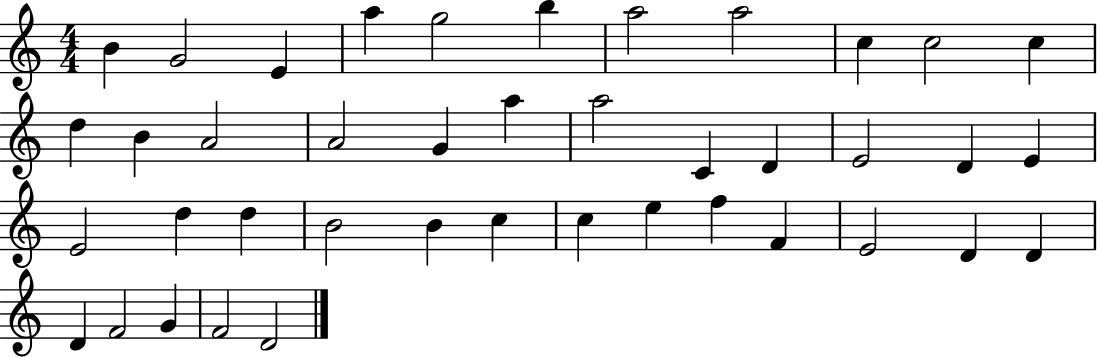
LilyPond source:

{
  \clef treble
  \numericTimeSignature
  \time 4/4
  \key c \major
  b'4 g'2 e'4 | a''4 g''2 b''4 | a''2 a''2 | c''4 c''2 c''4 | \break d''4 b'4 a'2 | a'2 g'4 a''4 | a''2 c'4 d'4 | e'2 d'4 e'4 | \break e'2 d''4 d''4 | b'2 b'4 c''4 | c''4 e''4 f''4 f'4 | e'2 d'4 d'4 | \break d'4 f'2 g'4 | f'2 d'2 | \bar "|."
}